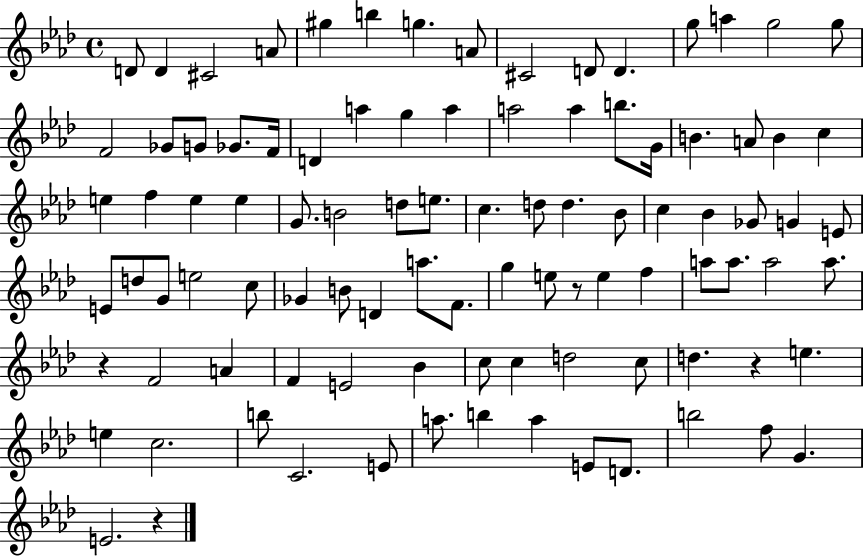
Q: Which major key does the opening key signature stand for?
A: Ab major